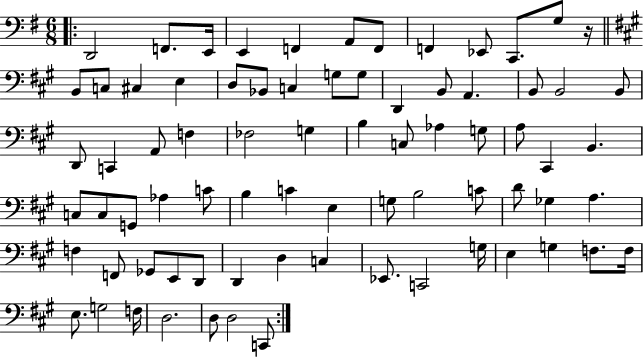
{
  \clef bass
  \numericTimeSignature
  \time 6/8
  \key g \major
  \repeat volta 2 { \bar ".|:" d,2 f,8. e,16 | e,4 f,4 a,8 f,8 | f,4 ees,8 c,8. g8 r16 | \bar "||" \break \key a \major b,8 c8 cis4 e4 | d8 bes,8 c4 g8 g8 | d,4 b,8 a,4. | b,8 b,2 b,8 | \break d,8 c,4 a,8 f4 | fes2 g4 | b4 c8 aes4 g8 | a8 cis,4 b,4. | \break c8 c8 g,8 aes4 c'8 | b4 c'4 e4 | g8 b2 c'8 | d'8 ges4 a4. | \break f4 f,8 ges,8 e,8 d,8 | d,4 d4 c4 | ees,8. c,2 g16 | e4 g4 f8. f16 | \break e8. g2 f16 | d2. | d8 d2 c,8 | }
}